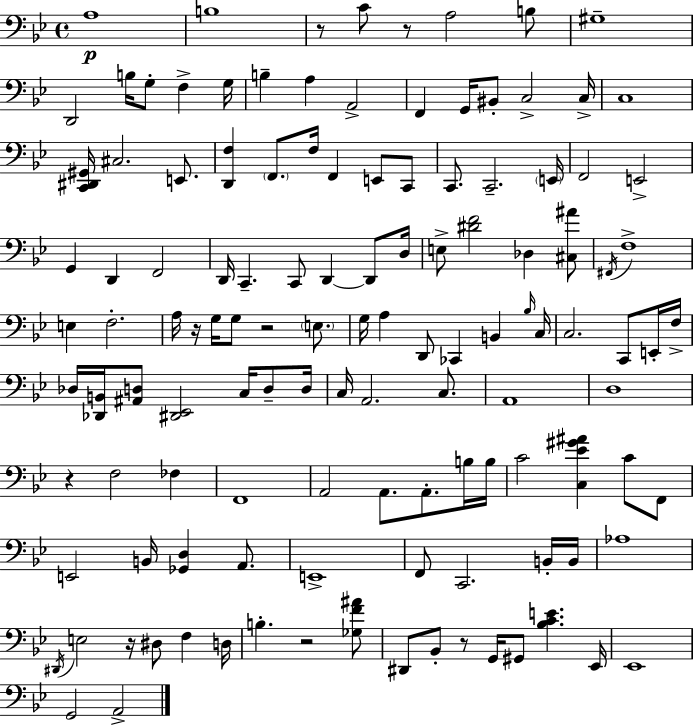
{
  \clef bass
  \time 4/4
  \defaultTimeSignature
  \key bes \major
  a1\p | b1 | r8 c'8 r8 a2 b8 | gis1-- | \break d,2 b16 g8-. f4-> g16 | b4-- a4 a,2-> | f,4 g,16 bis,8-. c2-> c16-> | c1 | \break <c, dis, gis,>16 cis2. e,8. | <d, f>4 \parenthesize f,8. f16 f,4 e,8 c,8 | c,8. c,2.-- \parenthesize e,16 | f,2 e,2-> | \break g,4 d,4 f,2 | d,16 c,4.-- c,8 d,4~ d,8 d16 | e8-> <dis' f'>2 des4 <cis ais'>8 | \acciaccatura { fis,16 } f1-> | \break e4 f2.-. | a16 r16 g16 g8 r2 \parenthesize e8. | g16 a4 d,8 ces,4 b,4 \grace { bes16 } c16 | c2. c,8 e,16-. f16-> | \break des16 <des, b,>16 <ais, d>8 <dis, ees,>2 c16 d8-- d16 | c16 a,2. c8. | a,1 | d1 | \break r4 f2 fes4 | f,1 | a,2 a,8. a,8.-. b16 b16 | c'2 <c ees' gis' ais'>4 c'8 f,8 | \break e,2 b,16 <ges, d>4 a,8. | e,1-> | f,8 c,2. b,16-. b,16 | aes1 | \break \acciaccatura { dis,16 } e2 r16 dis8 f4 d16 | b4.-. r2 <ges f' ais'>8 | dis,8 bes,8-. r8 g,16 gis,8 <bes c' e'>4. ees,16 | ees,1 | \break g,2 a,2-> | \bar "|."
}